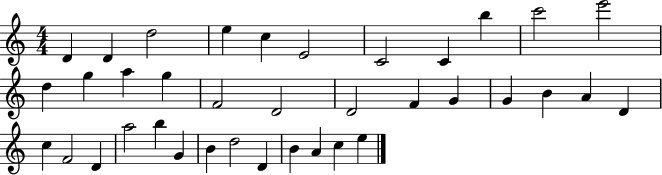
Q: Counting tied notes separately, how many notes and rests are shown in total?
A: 37